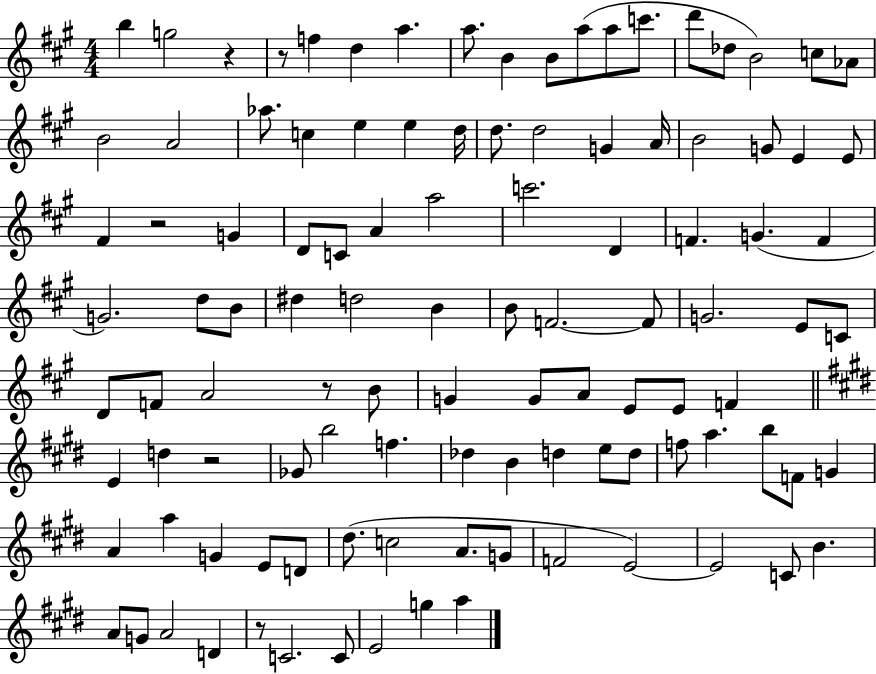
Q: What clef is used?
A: treble